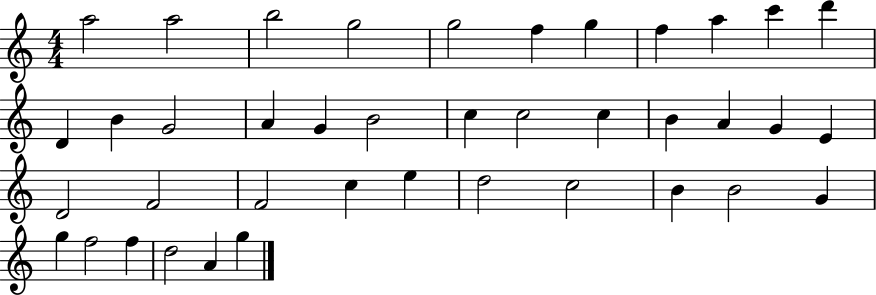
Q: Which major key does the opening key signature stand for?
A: C major